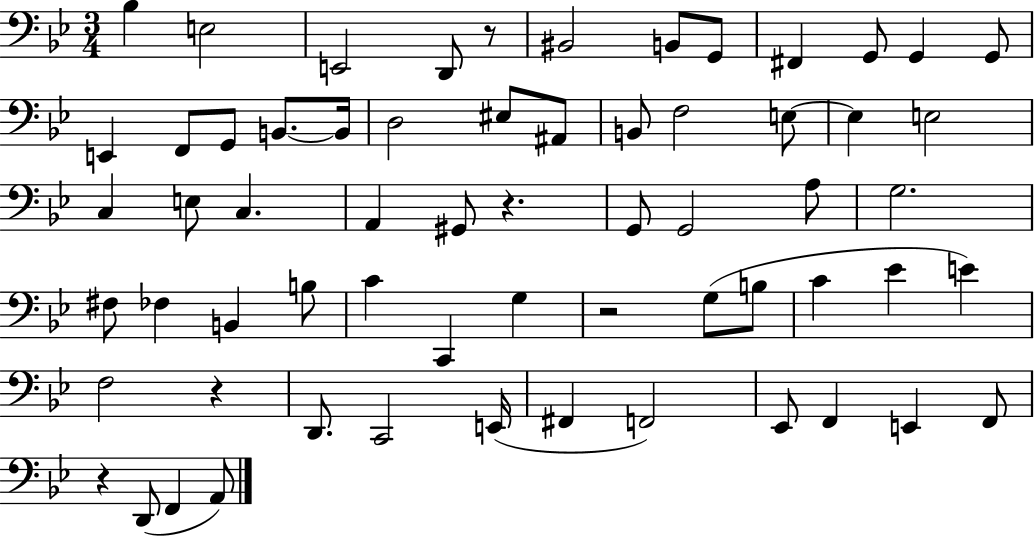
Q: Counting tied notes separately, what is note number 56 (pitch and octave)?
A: D2